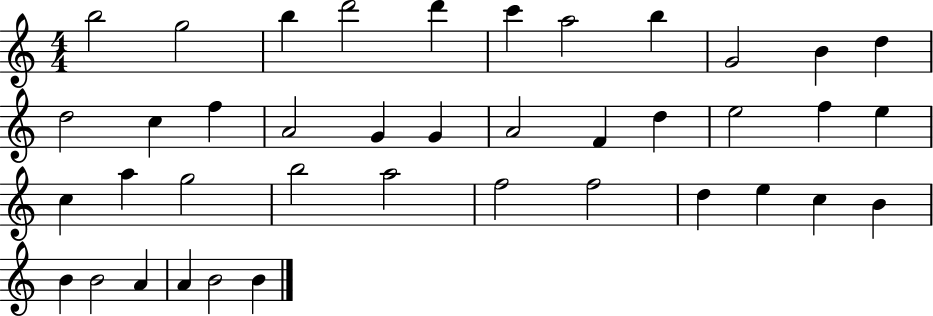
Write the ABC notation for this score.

X:1
T:
M:4/4
L:1/8
K:C
b4 g4 | b2 d'4 d'2 | c'2 a4 b2 | G4 B2 d2 |
d4 c2 f2 | A4 G2 G2 | A4 F2 d2 | e4 f2 e2 |
c2 a2 g4 | b4 a4 | f4 f4 | d2 e2 c2 B2 |
B2 B4 A2 | A2 B4 B2 |]